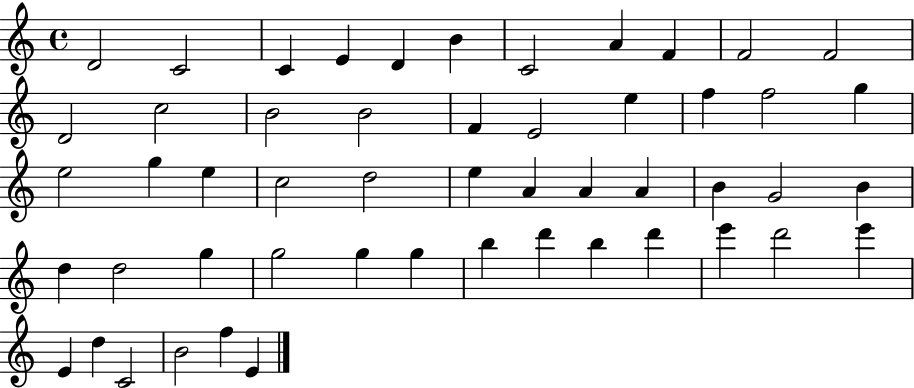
X:1
T:
M:C
L:1/8
K:C
D4 C4 | C2 E2 D2 B2 | C4 A2 F2 | F4 F4 |
D4 c4 | B4 B4 | F2 E4 e2 | f2 f4 g2 |
e4 g2 e2 | c4 d4 | e2 A2 A2 A2 | B2 G4 B2 |
d2 d4 g2 | g4 g2 g2 | b2 d'2 b2 d'2 | e'2 d'4 e'2 |
E2 d2 C4 | B4 f2 E2 |]